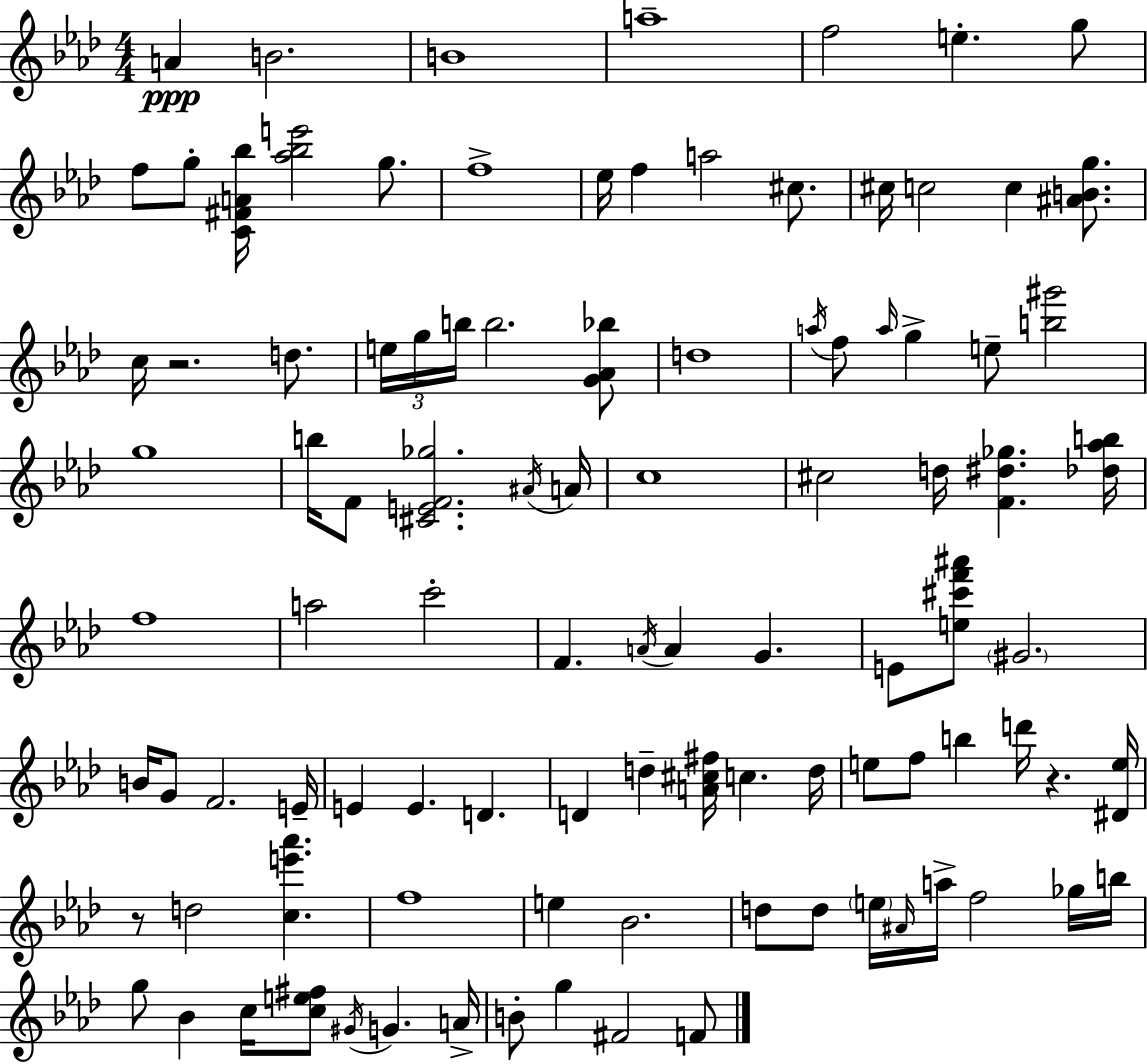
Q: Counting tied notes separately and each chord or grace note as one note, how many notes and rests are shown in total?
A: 100